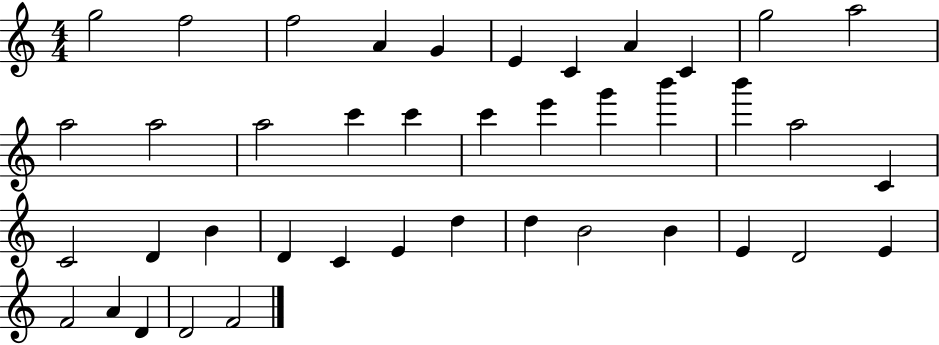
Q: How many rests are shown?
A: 0